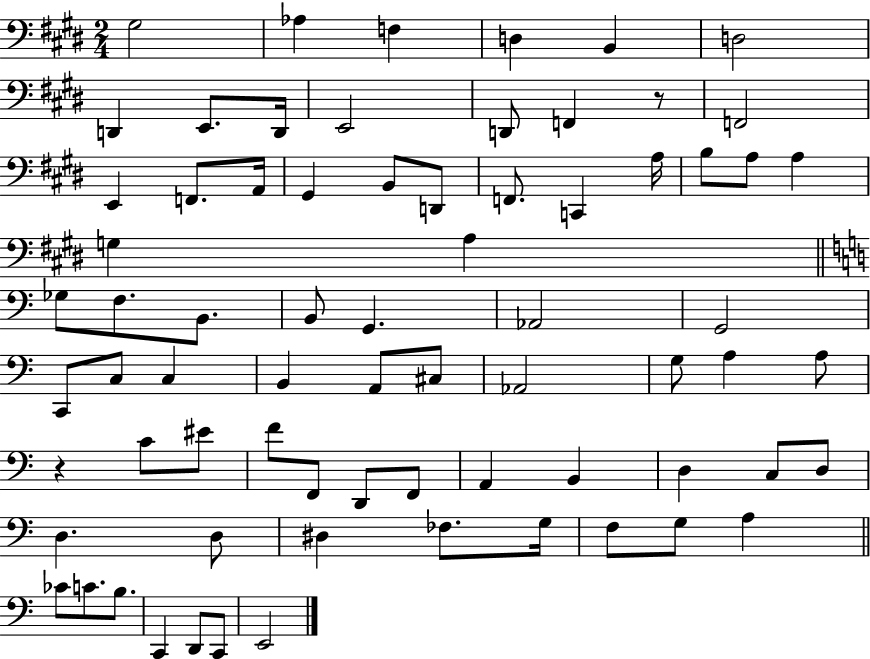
{
  \clef bass
  \numericTimeSignature
  \time 2/4
  \key e \major
  gis2 | aes4 f4 | d4 b,4 | d2 | \break d,4 e,8. d,16 | e,2 | d,8 f,4 r8 | f,2 | \break e,4 f,8. a,16 | gis,4 b,8 d,8 | f,8. c,4 a16 | b8 a8 a4 | \break g4 a4 | \bar "||" \break \key c \major ges8 f8. b,8. | b,8 g,4. | aes,2 | g,2 | \break c,8 c8 c4 | b,4 a,8 cis8 | aes,2 | g8 a4 a8 | \break r4 c'8 eis'8 | f'8 f,8 d,8 f,8 | a,4 b,4 | d4 c8 d8 | \break d4. d8 | dis4 fes8. g16 | f8 g8 a4 | \bar "||" \break \key a \minor ces'8 c'8. b8. | c,4 d,8 c,8 | e,2 | \bar "|."
}